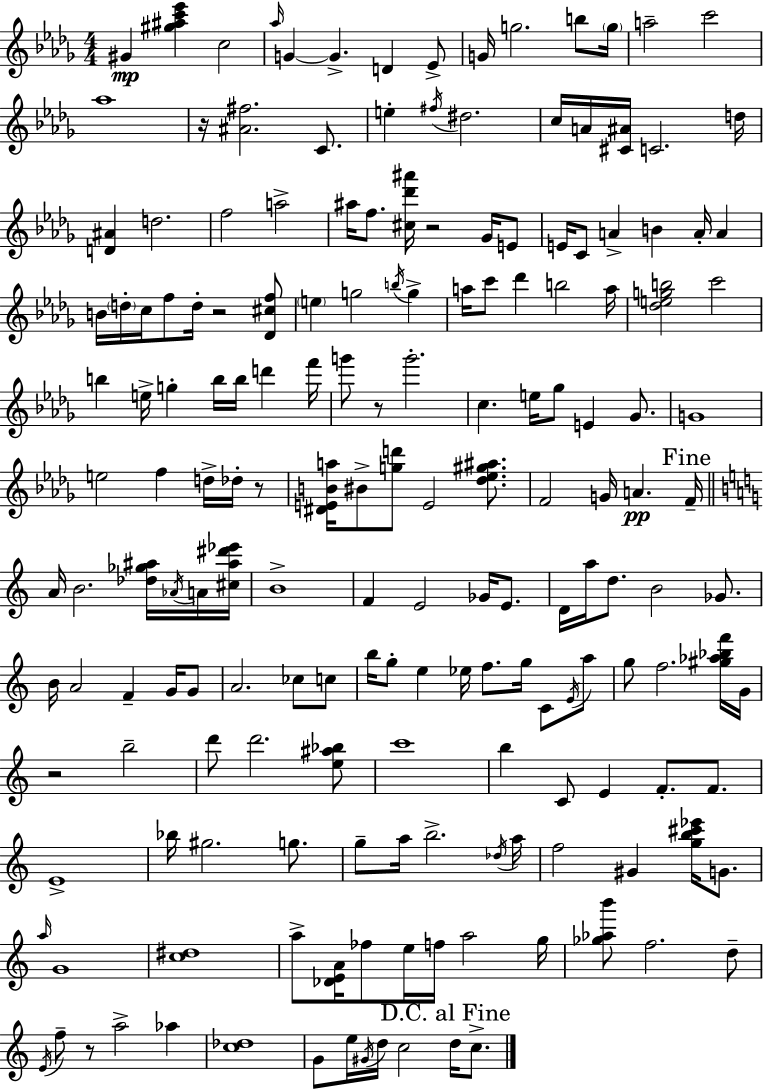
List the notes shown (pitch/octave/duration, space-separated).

G#4/q [G#5,A#5,C6,Eb6]/q C5/h {Ab5/s} G4/q G4/q. D4/q Eb4/e G4/s G5/h. B5/e G5/s A5/h C6/h Ab5/w R/s [A#4,F#5]/h. C4/e. E5/q {F#5/s} D#5/h. C5/s A4/s [C#4,A#4]/s C4/h. D5/s [D4,A#4]/q D5/h. F5/h A5/h A#5/s F5/e. [C#5,Db6,A#6]/s R/h Gb4/s E4/e E4/s C4/e A4/q B4/q A4/s A4/q B4/s D5/s C5/s F5/e D5/s R/h [Db4,C#5,F5]/e E5/q G5/h {B5/s} G5/q A5/s C6/e Db6/q B5/h A5/s [Db5,E5,G5,B5]/h C6/h B5/q E5/s G5/q B5/s B5/s D6/q F6/s G6/e R/e G6/h. C5/q. E5/s Gb5/e E4/q Gb4/e. G4/w E5/h F5/q D5/s Db5/s R/e [D#4,E4,B4,A5]/s B#4/e [G5,D6]/e E4/h [Db5,Eb5,G#5,A#5]/e. F4/h G4/s A4/q. F4/s A4/s B4/h. [Db5,Gb5,A#5]/s {Ab4/s} A4/s [C#5,A#5,D#6,Eb6]/s B4/w F4/q E4/h Gb4/s E4/e. D4/s A5/s D5/e. B4/h Gb4/e. B4/s A4/h F4/q G4/s G4/e A4/h. Cb5/e C5/e B5/s G5/e E5/q Eb5/s F5/e. G5/s C4/e {E4/s} A5/e G5/e F5/h. [G#5,Ab5,Bb5,F6]/s G4/s R/h B5/h D6/e D6/h. [E5,A#5,Bb5]/e C6/w B5/q C4/e E4/q F4/e. F4/e. E4/w Bb5/s G#5/h. G5/e. G5/e A5/s B5/h. {Db5/s} A5/s F5/h G#4/q [G5,B5,C#6,Eb6]/s G4/e. {A5/s} G4/w [C5,D#5]/w A5/e [Db4,E4,A4]/s Fb5/e E5/s F5/s A5/h G5/s [Gb5,Ab5,B6]/e F5/h. D5/e {E4/s} F5/e R/e A5/h Ab5/q [C5,Db5]/w G4/e E5/s {G#4/s} D5/s C5/h D5/s C5/e.